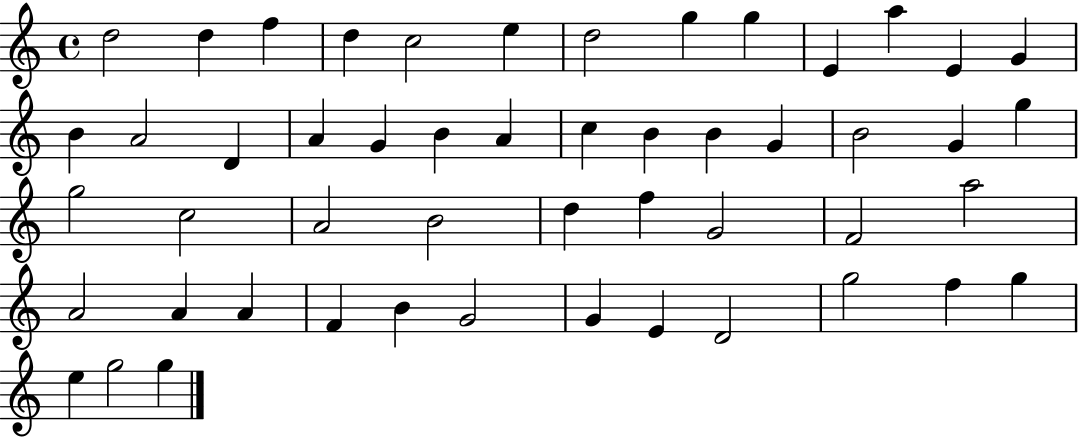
D5/h D5/q F5/q D5/q C5/h E5/q D5/h G5/q G5/q E4/q A5/q E4/q G4/q B4/q A4/h D4/q A4/q G4/q B4/q A4/q C5/q B4/q B4/q G4/q B4/h G4/q G5/q G5/h C5/h A4/h B4/h D5/q F5/q G4/h F4/h A5/h A4/h A4/q A4/q F4/q B4/q G4/h G4/q E4/q D4/h G5/h F5/q G5/q E5/q G5/h G5/q